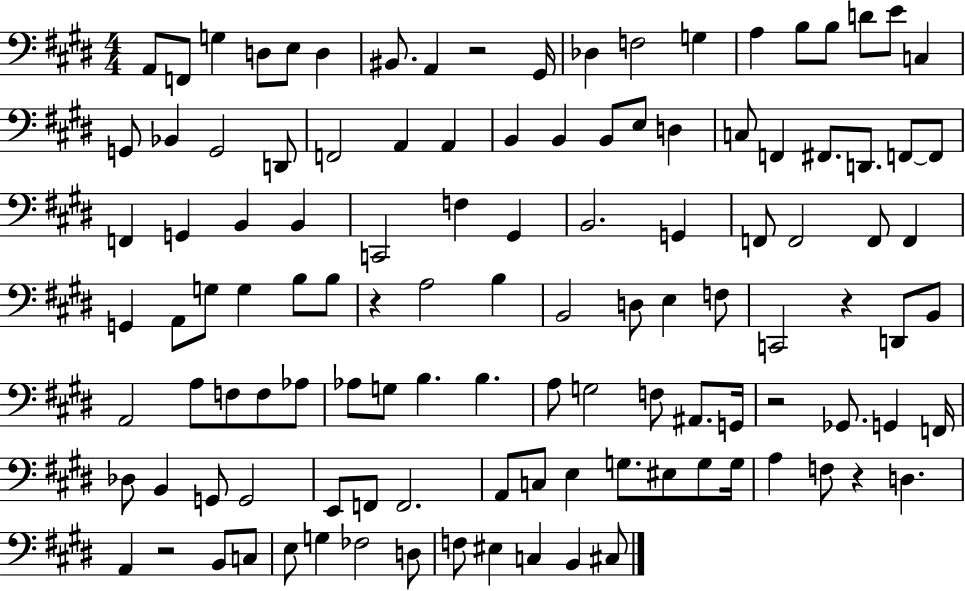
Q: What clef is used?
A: bass